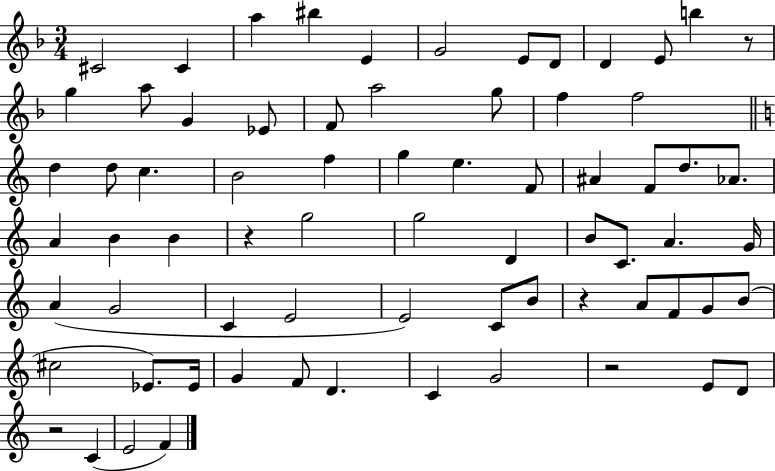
{
  \clef treble
  \numericTimeSignature
  \time 3/4
  \key f \major
  cis'2 cis'4 | a''4 bis''4 e'4 | g'2 e'8 d'8 | d'4 e'8 b''4 r8 | \break g''4 a''8 g'4 ees'8 | f'8 a''2 g''8 | f''4 f''2 | \bar "||" \break \key a \minor d''4 d''8 c''4. | b'2 f''4 | g''4 e''4. f'8 | ais'4 f'8 d''8. aes'8. | \break a'4 b'4 b'4 | r4 g''2 | g''2 d'4 | b'8 c'8. a'4. g'16 | \break a'4( g'2 | c'4 e'2 | e'2) c'8 b'8 | r4 a'8 f'8 g'8 b'8( | \break cis''2 ees'8.) ees'16 | g'4 f'8 d'4. | c'4 g'2 | r2 e'8 d'8 | \break r2 c'4( | e'2 f'4) | \bar "|."
}